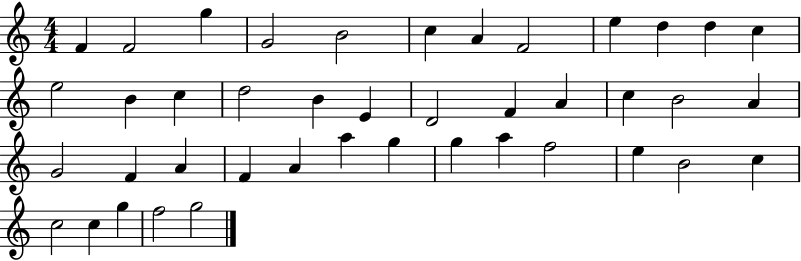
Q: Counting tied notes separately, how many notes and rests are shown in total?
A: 42